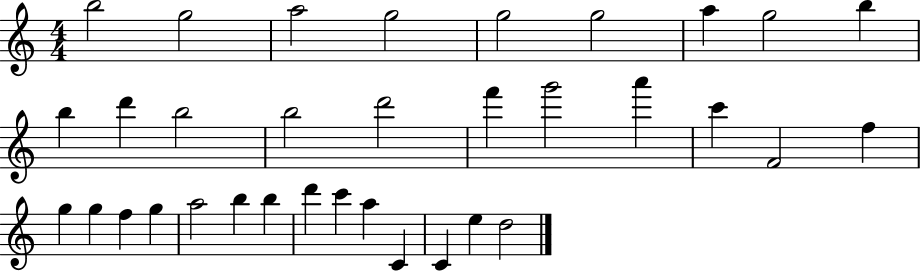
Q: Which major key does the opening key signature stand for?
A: C major